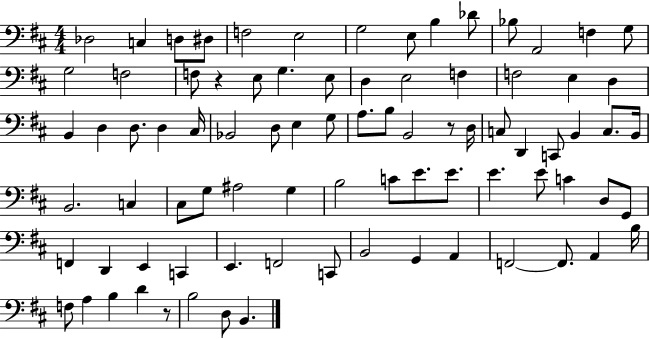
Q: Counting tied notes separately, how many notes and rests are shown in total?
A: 84